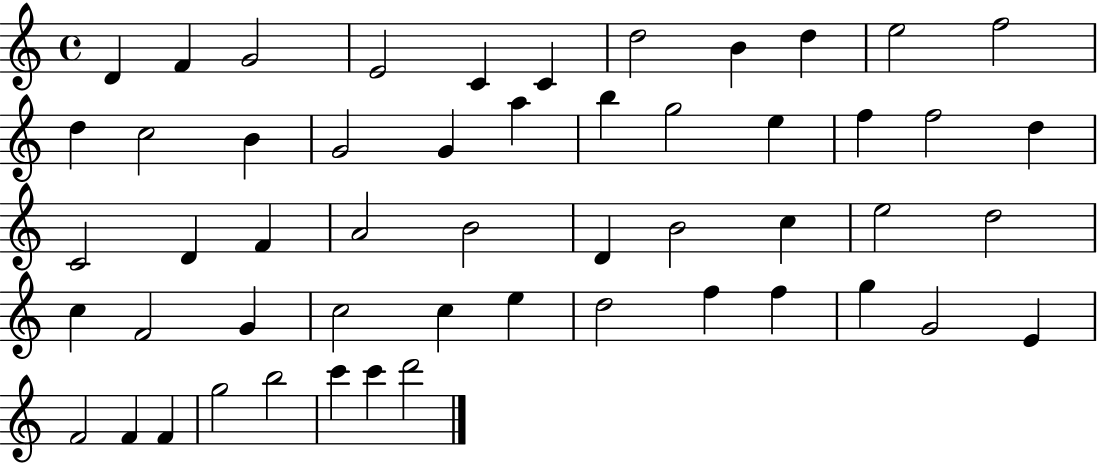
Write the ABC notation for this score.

X:1
T:
M:C
L:1/8
K:C
D2 F2 G4 | E4 C2 C2 | d4 B2 d2 | e4 f4 |
d2 c4 B2 | G4 G2 a2 | b2 g4 e2 | f2 f4 d2 |
C4 D2 F2 | A4 B4 | D2 B4 c2 | e4 d4 |
c2 F4 G2 | c4 c2 e2 | d4 f2 f2 | g2 G4 E2 |
F4 F2 F2 | g4 b4 | c'2 c'2 d'4 |]